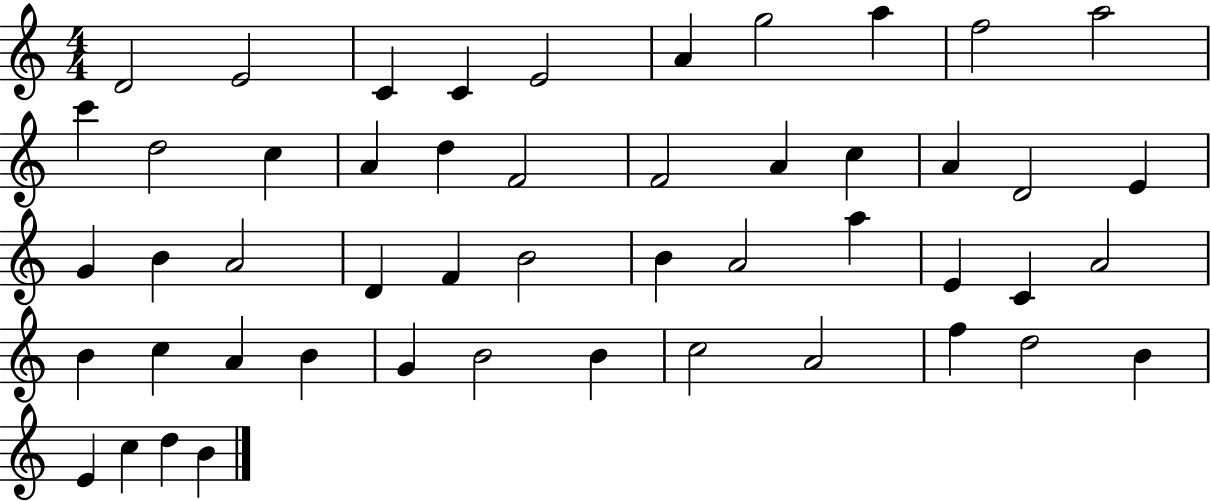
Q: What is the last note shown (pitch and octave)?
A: B4